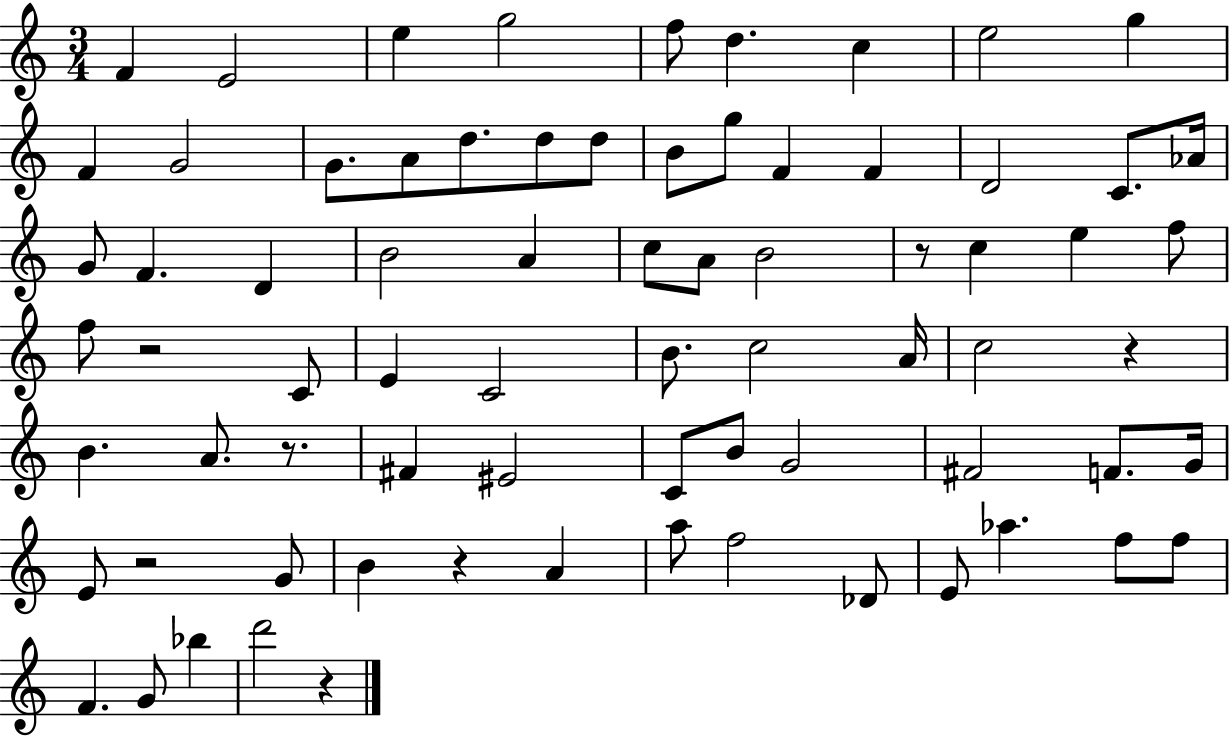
X:1
T:
M:3/4
L:1/8
K:C
F2 E4 | e2 g4 | f d3 c2 | e4 g2 |
F2 G4 | G3/2 A d3/2 d d | B g F2 F2 | D4 C3/2 _A/2 |
G F3 D2 | B4 A2 | c A B4 | z c2 e2 f |
f z4 C | E2 C4 | B3/2 c4 A/2 | c4 z2 |
B3 A3/2 z3/2 | ^F2 ^E4 | C B G4 | ^F4 =F3/2 G/2 |
E z4 G | B2 z2 A2 | a f4 _D | E _a3 f f |
F3 G _b2 | d'4 z2 |]